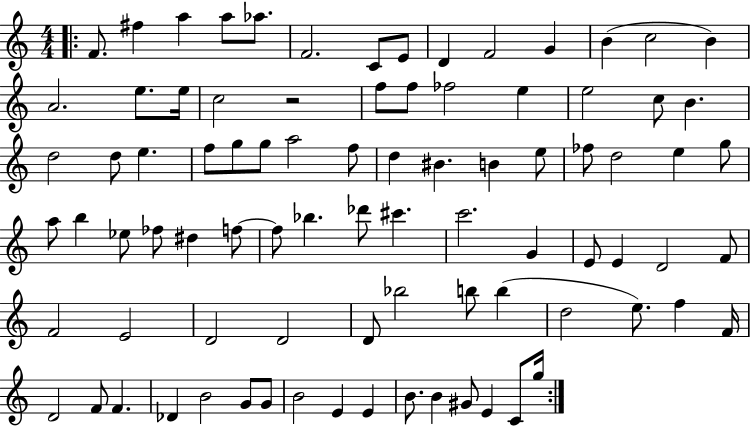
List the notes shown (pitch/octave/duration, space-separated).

F4/e. F#5/q A5/q A5/e Ab5/e. F4/h. C4/e E4/e D4/q F4/h G4/q B4/q C5/h B4/q A4/h. E5/e. E5/s C5/h R/h F5/e F5/e Fb5/h E5/q E5/h C5/e B4/q. D5/h D5/e E5/q. F5/e G5/e G5/e A5/h F5/e D5/q B#4/q. B4/q E5/e Fb5/e D5/h E5/q G5/e A5/e B5/q Eb5/e Fb5/e D#5/q F5/e F5/e Bb5/q. Db6/e C#6/q. C6/h. G4/q E4/e E4/q D4/h F4/e F4/h E4/h D4/h D4/h D4/e Bb5/h B5/e B5/q D5/h E5/e. F5/q F4/s D4/h F4/e F4/q. Db4/q B4/h G4/e G4/e B4/h E4/q E4/q B4/e. B4/q G#4/e E4/q C4/e G5/s